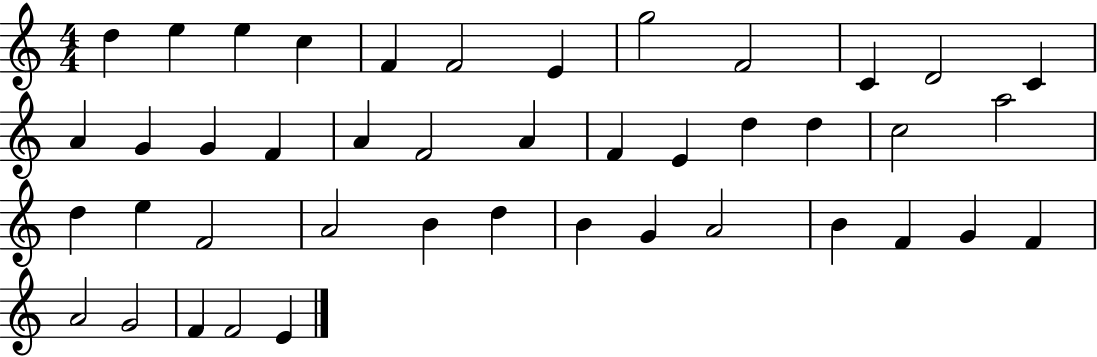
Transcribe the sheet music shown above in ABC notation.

X:1
T:
M:4/4
L:1/8
K:C
d2 e2 e2 c2 | F2 F4 E2 | g4 F4 | C2 D4 C2 |
A2 G2 G2 F2 | A2 F4 A2 | F2 E2 d2 d2 | c4 a4 |
d2 e2 F4 | A4 B2 d2 | B2 G2 A4 | B2 F2 G2 F2 |
A4 G4 | F2 F4 E2 |]